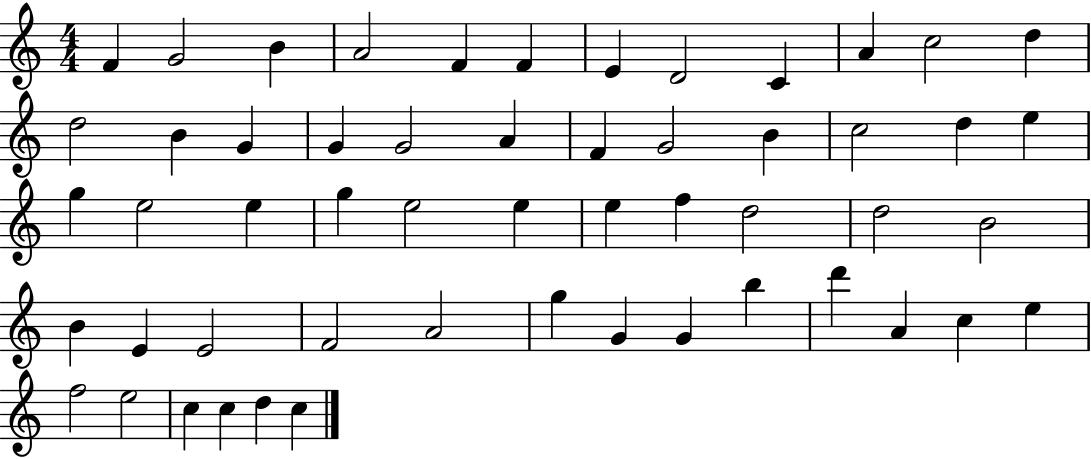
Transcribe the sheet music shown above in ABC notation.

X:1
T:
M:4/4
L:1/8
K:C
F2 G4 B2 | A4 F2 F2 | E2 D4 C2 | A2 c4 d2 |
d4 B2 G2 | G2 G4 A2 | F2 G4 B2 | c4 d2 e2 |
g2 e4 e2 | g2 e4 e2 | e2 f2 d4 | d4 B4 |
B2 E2 E4 | F4 A4 | g2 G2 G2 b2 | d'2 A2 c2 e2 |
f4 e4 | c2 c2 d2 c2 |]